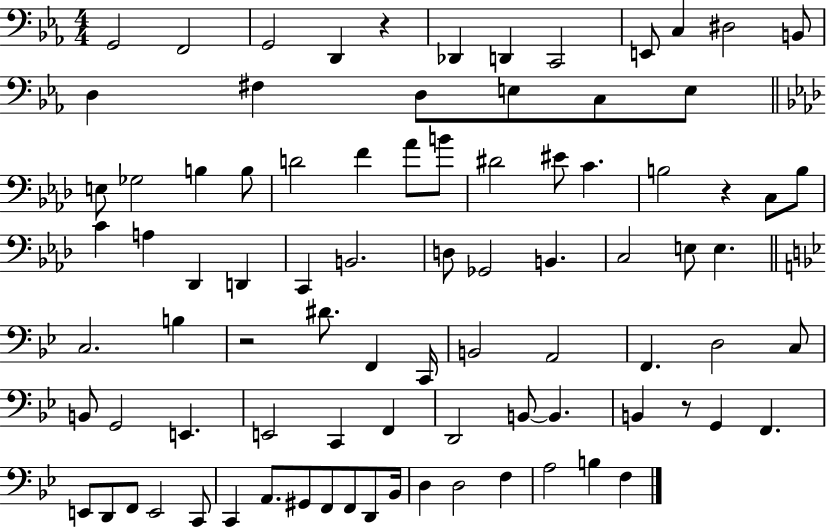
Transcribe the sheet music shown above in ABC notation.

X:1
T:
M:4/4
L:1/8
K:Eb clef=bass
G,,4 F,,4 | G,,4 D,,2 z2 | _D,,2 =D,,2 C,,4 | =E,, C,2 ^D,4 =B,, |
D,2 ^F,2 D, =E, C, =E, ||
K:Fm clef=bass
=E, _G,4 =B,2 =B, | =D4 F2 A =B | ^D4 ^E C3 | =B,4 z2 C, =B, |
C2 =A,2 D,,2 =D,,2 | C,,2 =B,,6 | =D, _G,,4 =B,,3 | C,4 =E, =E,3 ||
K:Bb clef=bass
C,6 =B,2 | z4 ^D3/2 F,,2 C,,/2 | =B,,4 A,,4 | F,,3 D,4 C, |
=B,, G,,4 =E,,3 | =E,,4 C,,2 F,,2 | D,,4 =B,,- =B,,3 | =B,,2 z G,,2 F,,3 |
=E,, D,, F,, =E,,4 C,, | C,,2 A,,3/2 ^G,, F,, F,, D,, B,,/2 | D,2 D,4 F,2 | A,4 =B,2 F,2 |]